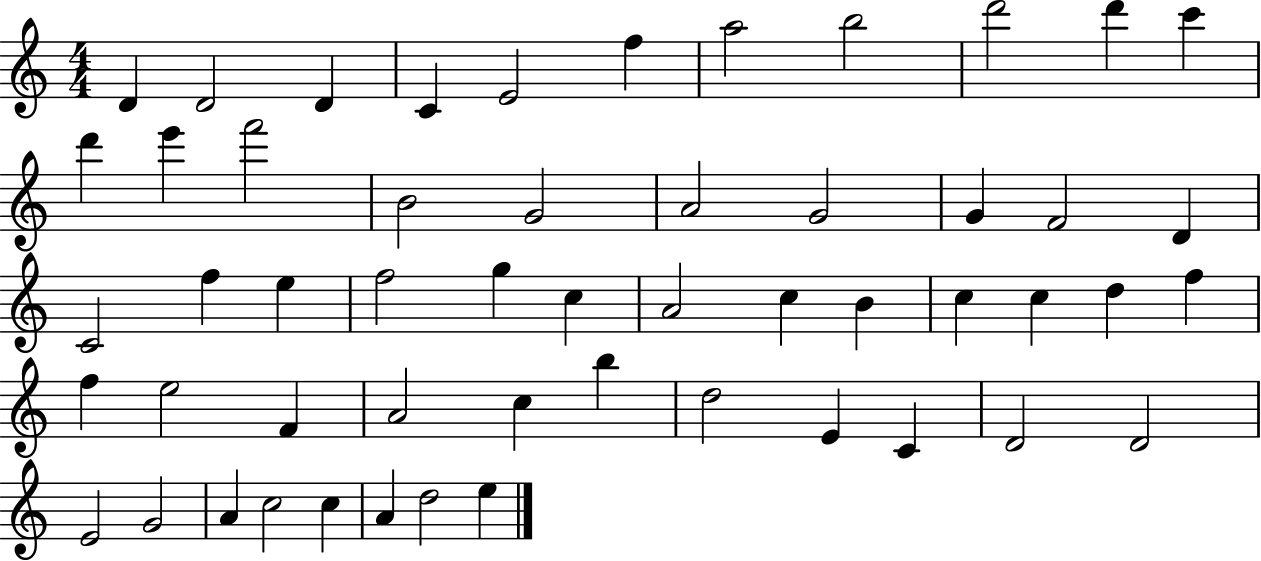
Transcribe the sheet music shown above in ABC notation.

X:1
T:
M:4/4
L:1/8
K:C
D2 D4 D2 | C2 E4 f2 | a4 b4 | d'4 d'2 c'2 |
d'2 e'2 f'4 | B4 G4 | A4 G4 | G2 F4 D2 |
C4 f2 e2 | f4 g2 c2 | A4 c2 B2 | c2 c2 d2 f2 |
f2 e4 F2 | A4 c2 b2 | d4 E2 C2 | D4 D4 |
E4 G4 | A2 c4 c2 | A2 d4 e2 |]